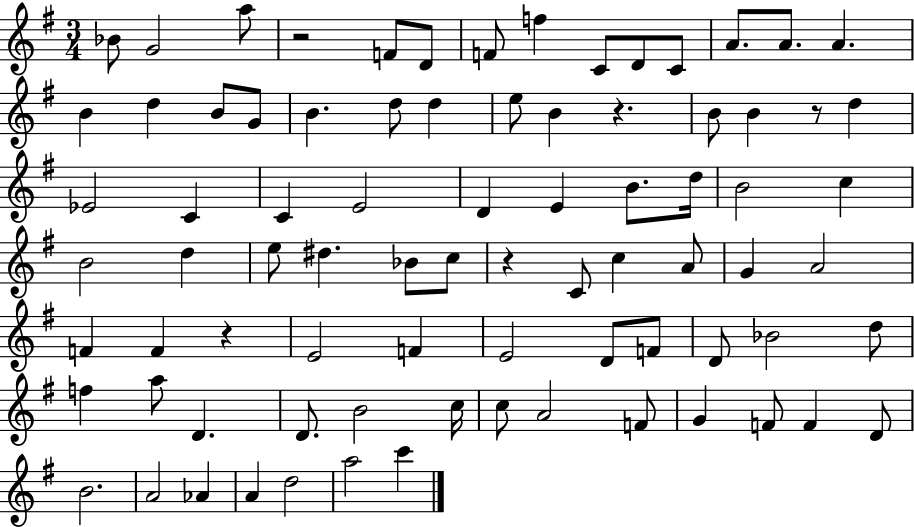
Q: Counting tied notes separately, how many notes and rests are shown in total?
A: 81